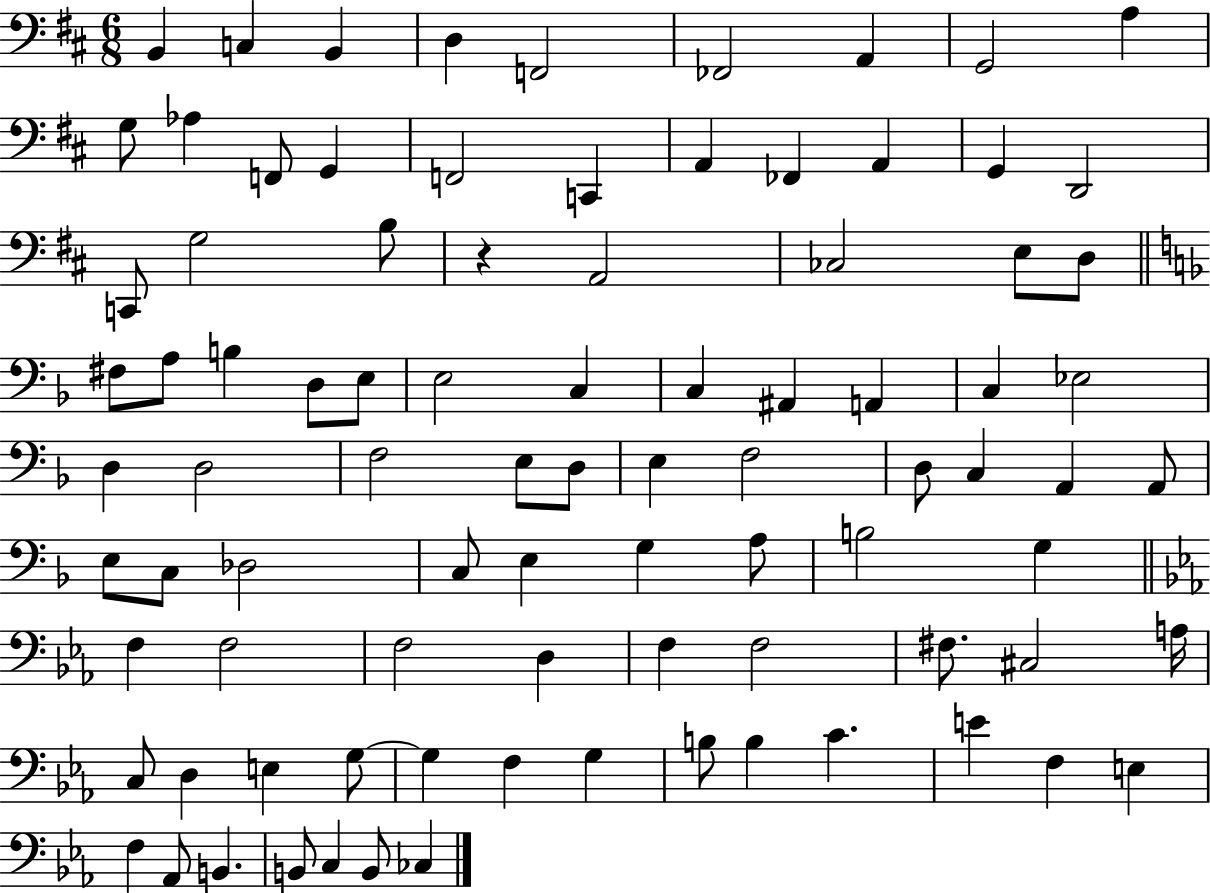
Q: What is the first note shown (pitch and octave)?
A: B2